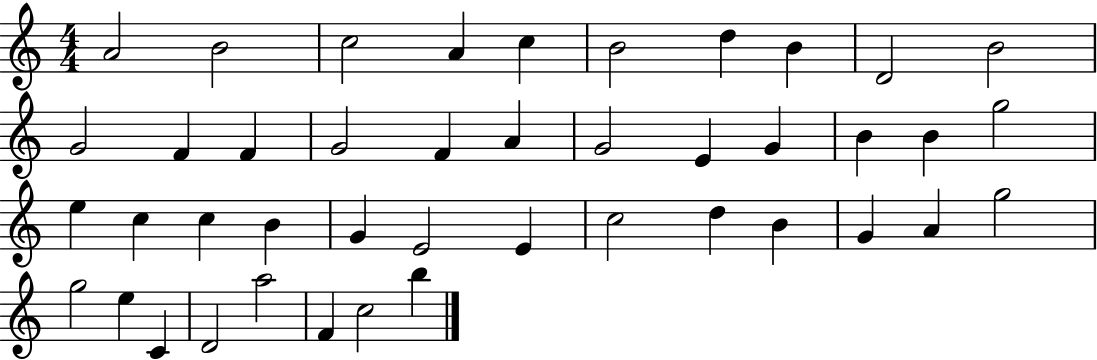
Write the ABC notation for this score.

X:1
T:
M:4/4
L:1/8
K:C
A4 B4 | c4 A2 c2 | B4 d2 B2 | D4 B4 |
G4 F2 F2 | G4 F2 A2 | G4 E2 G2 | B2 B2 g4 |
e2 c2 c2 B2 | G2 E4 E2 | c4 d2 B2 | G2 A2 g4 |
g4 e2 C2 | D4 a4 | F2 c4 b2 |]